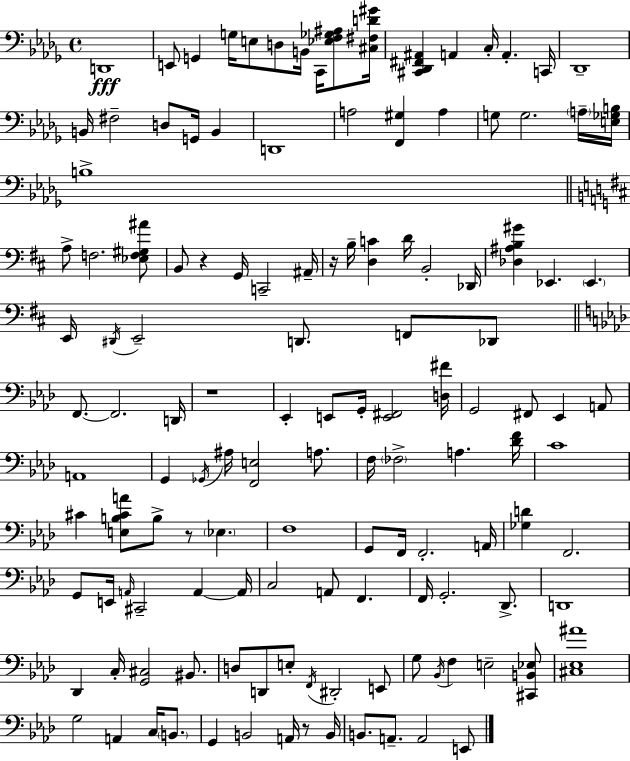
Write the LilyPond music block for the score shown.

{
  \clef bass
  \time 4/4
  \defaultTimeSignature
  \key bes \minor
  d,1\fff | e,8 g,4 g16 e8 d8 b,16 c,16 <ees f ges ais>8 <cis fis d' gis'>16 | <cis, des, fis, ais,>4 a,4 c16-. a,4.-. c,16 | des,1-- | \break b,16 fis2-- d8 g,16 b,4 | d,1 | a2 <f, gis>4 a4 | g8 g2. \parenthesize a16-- <e ges b>16 | \break b1-> | \bar "||" \break \key d \major a8-> f2. <ees f gis ais'>8 | b,8 r4 g,16 c,2-- ais,16-- | r16 b16-- <d c'>4 d'16 b,2-. des,16 | <des ais b gis'>4 ees,4. \parenthesize ees,4. | \break e,16 \acciaccatura { dis,16 } e,2-- d,8. f,8 des,8 | \bar "||" \break \key aes \major f,8.~ f,2. d,16 | r1 | ees,4-. e,8 g,16-. <e, fis,>2 <d fis'>16 | g,2 fis,8 ees,4 a,8 | \break a,1 | g,4 \acciaccatura { ges,16 } ais16 <f, e>2 a8. | f16 \parenthesize fes2-> a4. <des' f'>16 | c'1 | \break cis'4 <e b cis' a'>8 b8-> r8 \parenthesize ees4. | f1 | g,8 f,16 f,2.-. a,16 | <ges d'>4 f,2. | \break g,8 e,16 \grace { a,16 } cis,2-- a,4~ a,16 | c2 a,8 f,4. | f,16 g,2.-. des,8.-> | d,1 | \break des,4 c16-. <g, cis>2 bis,8. | d8 d,8 e8-. \acciaccatura { f,16 } dis,2-. e,8 | g8 \acciaccatura { bes,16 } f4 e2-- <cis, b, ees>8 | <cis ees ais'>1 | \break g2 a,4 c16 \parenthesize b,8. | g,4 b,2 a,16 r8 b,16 | b,8. a,8.-- a,2 e,8 | \bar "|."
}